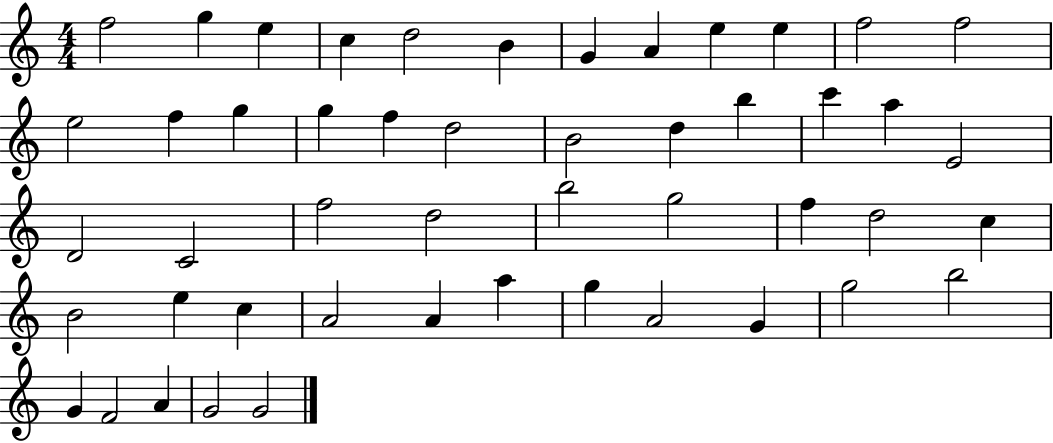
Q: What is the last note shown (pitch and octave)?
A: G4